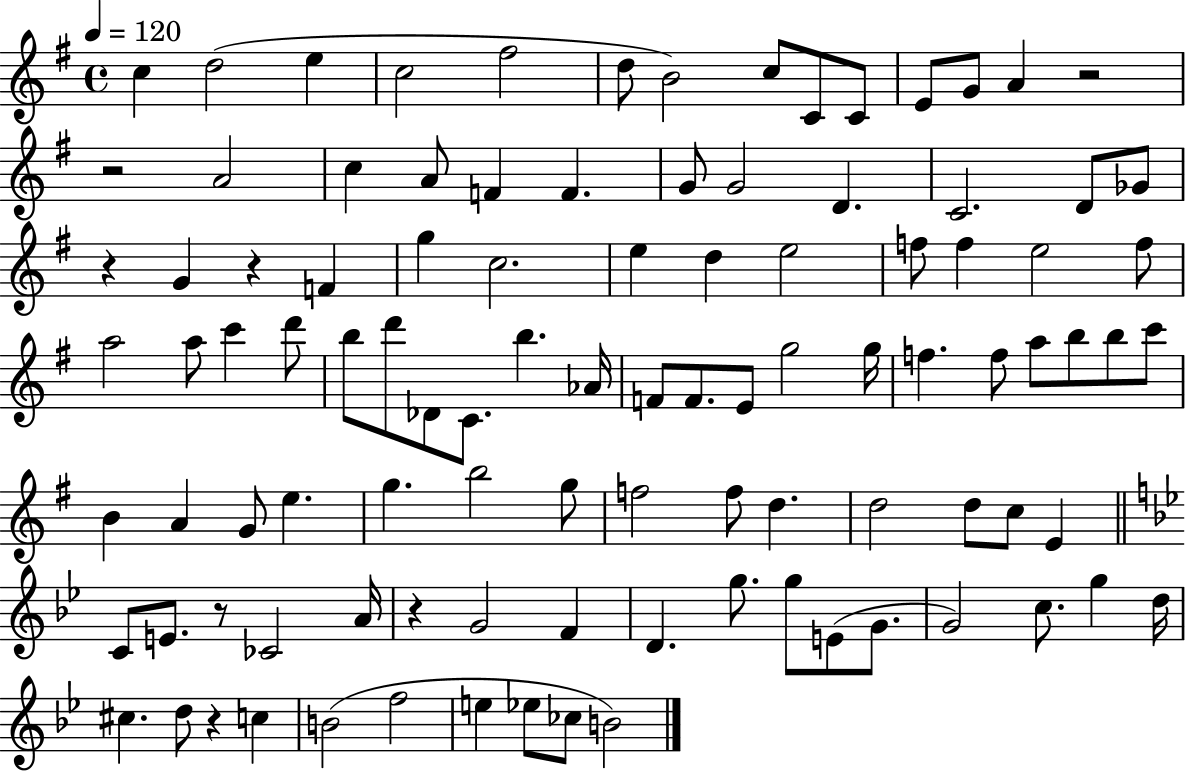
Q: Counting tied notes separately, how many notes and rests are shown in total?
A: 101